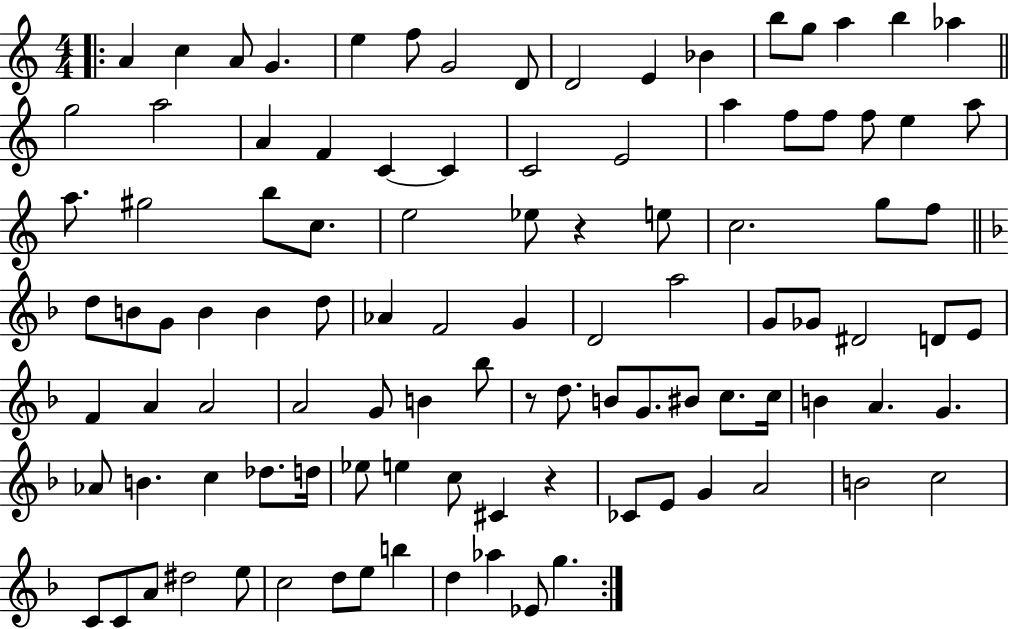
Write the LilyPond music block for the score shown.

{
  \clef treble
  \numericTimeSignature
  \time 4/4
  \key c \major
  \repeat volta 2 { \bar ".|:" a'4 c''4 a'8 g'4. | e''4 f''8 g'2 d'8 | d'2 e'4 bes'4 | b''8 g''8 a''4 b''4 aes''4 | \break \bar "||" \break \key c \major g''2 a''2 | a'4 f'4 c'4~ c'4 | c'2 e'2 | a''4 f''8 f''8 f''8 e''4 a''8 | \break a''8. gis''2 b''8 c''8. | e''2 ees''8 r4 e''8 | c''2. g''8 f''8 | \bar "||" \break \key f \major d''8 b'8 g'8 b'4 b'4 d''8 | aes'4 f'2 g'4 | d'2 a''2 | g'8 ges'8 dis'2 d'8 e'8 | \break f'4 a'4 a'2 | a'2 g'8 b'4 bes''8 | r8 d''8. b'8 g'8. bis'8 c''8. c''16 | b'4 a'4. g'4. | \break aes'8 b'4. c''4 des''8. d''16 | ees''8 e''4 c''8 cis'4 r4 | ces'8 e'8 g'4 a'2 | b'2 c''2 | \break c'8 c'8 a'8 dis''2 e''8 | c''2 d''8 e''8 b''4 | d''4 aes''4 ees'8 g''4. | }
}